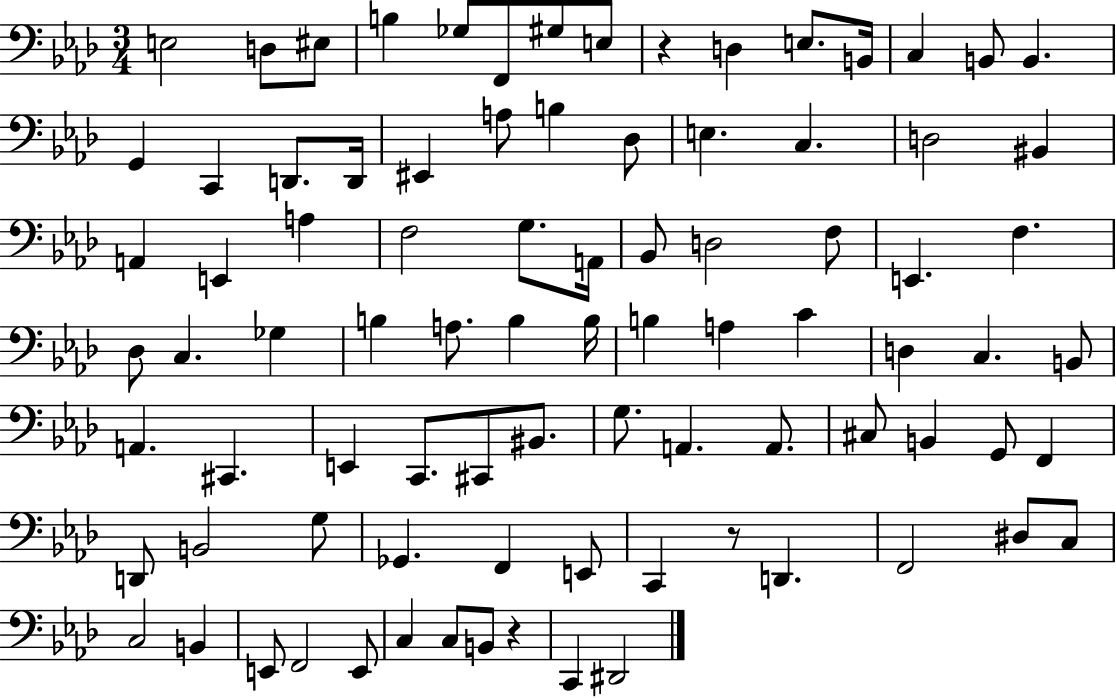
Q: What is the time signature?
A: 3/4